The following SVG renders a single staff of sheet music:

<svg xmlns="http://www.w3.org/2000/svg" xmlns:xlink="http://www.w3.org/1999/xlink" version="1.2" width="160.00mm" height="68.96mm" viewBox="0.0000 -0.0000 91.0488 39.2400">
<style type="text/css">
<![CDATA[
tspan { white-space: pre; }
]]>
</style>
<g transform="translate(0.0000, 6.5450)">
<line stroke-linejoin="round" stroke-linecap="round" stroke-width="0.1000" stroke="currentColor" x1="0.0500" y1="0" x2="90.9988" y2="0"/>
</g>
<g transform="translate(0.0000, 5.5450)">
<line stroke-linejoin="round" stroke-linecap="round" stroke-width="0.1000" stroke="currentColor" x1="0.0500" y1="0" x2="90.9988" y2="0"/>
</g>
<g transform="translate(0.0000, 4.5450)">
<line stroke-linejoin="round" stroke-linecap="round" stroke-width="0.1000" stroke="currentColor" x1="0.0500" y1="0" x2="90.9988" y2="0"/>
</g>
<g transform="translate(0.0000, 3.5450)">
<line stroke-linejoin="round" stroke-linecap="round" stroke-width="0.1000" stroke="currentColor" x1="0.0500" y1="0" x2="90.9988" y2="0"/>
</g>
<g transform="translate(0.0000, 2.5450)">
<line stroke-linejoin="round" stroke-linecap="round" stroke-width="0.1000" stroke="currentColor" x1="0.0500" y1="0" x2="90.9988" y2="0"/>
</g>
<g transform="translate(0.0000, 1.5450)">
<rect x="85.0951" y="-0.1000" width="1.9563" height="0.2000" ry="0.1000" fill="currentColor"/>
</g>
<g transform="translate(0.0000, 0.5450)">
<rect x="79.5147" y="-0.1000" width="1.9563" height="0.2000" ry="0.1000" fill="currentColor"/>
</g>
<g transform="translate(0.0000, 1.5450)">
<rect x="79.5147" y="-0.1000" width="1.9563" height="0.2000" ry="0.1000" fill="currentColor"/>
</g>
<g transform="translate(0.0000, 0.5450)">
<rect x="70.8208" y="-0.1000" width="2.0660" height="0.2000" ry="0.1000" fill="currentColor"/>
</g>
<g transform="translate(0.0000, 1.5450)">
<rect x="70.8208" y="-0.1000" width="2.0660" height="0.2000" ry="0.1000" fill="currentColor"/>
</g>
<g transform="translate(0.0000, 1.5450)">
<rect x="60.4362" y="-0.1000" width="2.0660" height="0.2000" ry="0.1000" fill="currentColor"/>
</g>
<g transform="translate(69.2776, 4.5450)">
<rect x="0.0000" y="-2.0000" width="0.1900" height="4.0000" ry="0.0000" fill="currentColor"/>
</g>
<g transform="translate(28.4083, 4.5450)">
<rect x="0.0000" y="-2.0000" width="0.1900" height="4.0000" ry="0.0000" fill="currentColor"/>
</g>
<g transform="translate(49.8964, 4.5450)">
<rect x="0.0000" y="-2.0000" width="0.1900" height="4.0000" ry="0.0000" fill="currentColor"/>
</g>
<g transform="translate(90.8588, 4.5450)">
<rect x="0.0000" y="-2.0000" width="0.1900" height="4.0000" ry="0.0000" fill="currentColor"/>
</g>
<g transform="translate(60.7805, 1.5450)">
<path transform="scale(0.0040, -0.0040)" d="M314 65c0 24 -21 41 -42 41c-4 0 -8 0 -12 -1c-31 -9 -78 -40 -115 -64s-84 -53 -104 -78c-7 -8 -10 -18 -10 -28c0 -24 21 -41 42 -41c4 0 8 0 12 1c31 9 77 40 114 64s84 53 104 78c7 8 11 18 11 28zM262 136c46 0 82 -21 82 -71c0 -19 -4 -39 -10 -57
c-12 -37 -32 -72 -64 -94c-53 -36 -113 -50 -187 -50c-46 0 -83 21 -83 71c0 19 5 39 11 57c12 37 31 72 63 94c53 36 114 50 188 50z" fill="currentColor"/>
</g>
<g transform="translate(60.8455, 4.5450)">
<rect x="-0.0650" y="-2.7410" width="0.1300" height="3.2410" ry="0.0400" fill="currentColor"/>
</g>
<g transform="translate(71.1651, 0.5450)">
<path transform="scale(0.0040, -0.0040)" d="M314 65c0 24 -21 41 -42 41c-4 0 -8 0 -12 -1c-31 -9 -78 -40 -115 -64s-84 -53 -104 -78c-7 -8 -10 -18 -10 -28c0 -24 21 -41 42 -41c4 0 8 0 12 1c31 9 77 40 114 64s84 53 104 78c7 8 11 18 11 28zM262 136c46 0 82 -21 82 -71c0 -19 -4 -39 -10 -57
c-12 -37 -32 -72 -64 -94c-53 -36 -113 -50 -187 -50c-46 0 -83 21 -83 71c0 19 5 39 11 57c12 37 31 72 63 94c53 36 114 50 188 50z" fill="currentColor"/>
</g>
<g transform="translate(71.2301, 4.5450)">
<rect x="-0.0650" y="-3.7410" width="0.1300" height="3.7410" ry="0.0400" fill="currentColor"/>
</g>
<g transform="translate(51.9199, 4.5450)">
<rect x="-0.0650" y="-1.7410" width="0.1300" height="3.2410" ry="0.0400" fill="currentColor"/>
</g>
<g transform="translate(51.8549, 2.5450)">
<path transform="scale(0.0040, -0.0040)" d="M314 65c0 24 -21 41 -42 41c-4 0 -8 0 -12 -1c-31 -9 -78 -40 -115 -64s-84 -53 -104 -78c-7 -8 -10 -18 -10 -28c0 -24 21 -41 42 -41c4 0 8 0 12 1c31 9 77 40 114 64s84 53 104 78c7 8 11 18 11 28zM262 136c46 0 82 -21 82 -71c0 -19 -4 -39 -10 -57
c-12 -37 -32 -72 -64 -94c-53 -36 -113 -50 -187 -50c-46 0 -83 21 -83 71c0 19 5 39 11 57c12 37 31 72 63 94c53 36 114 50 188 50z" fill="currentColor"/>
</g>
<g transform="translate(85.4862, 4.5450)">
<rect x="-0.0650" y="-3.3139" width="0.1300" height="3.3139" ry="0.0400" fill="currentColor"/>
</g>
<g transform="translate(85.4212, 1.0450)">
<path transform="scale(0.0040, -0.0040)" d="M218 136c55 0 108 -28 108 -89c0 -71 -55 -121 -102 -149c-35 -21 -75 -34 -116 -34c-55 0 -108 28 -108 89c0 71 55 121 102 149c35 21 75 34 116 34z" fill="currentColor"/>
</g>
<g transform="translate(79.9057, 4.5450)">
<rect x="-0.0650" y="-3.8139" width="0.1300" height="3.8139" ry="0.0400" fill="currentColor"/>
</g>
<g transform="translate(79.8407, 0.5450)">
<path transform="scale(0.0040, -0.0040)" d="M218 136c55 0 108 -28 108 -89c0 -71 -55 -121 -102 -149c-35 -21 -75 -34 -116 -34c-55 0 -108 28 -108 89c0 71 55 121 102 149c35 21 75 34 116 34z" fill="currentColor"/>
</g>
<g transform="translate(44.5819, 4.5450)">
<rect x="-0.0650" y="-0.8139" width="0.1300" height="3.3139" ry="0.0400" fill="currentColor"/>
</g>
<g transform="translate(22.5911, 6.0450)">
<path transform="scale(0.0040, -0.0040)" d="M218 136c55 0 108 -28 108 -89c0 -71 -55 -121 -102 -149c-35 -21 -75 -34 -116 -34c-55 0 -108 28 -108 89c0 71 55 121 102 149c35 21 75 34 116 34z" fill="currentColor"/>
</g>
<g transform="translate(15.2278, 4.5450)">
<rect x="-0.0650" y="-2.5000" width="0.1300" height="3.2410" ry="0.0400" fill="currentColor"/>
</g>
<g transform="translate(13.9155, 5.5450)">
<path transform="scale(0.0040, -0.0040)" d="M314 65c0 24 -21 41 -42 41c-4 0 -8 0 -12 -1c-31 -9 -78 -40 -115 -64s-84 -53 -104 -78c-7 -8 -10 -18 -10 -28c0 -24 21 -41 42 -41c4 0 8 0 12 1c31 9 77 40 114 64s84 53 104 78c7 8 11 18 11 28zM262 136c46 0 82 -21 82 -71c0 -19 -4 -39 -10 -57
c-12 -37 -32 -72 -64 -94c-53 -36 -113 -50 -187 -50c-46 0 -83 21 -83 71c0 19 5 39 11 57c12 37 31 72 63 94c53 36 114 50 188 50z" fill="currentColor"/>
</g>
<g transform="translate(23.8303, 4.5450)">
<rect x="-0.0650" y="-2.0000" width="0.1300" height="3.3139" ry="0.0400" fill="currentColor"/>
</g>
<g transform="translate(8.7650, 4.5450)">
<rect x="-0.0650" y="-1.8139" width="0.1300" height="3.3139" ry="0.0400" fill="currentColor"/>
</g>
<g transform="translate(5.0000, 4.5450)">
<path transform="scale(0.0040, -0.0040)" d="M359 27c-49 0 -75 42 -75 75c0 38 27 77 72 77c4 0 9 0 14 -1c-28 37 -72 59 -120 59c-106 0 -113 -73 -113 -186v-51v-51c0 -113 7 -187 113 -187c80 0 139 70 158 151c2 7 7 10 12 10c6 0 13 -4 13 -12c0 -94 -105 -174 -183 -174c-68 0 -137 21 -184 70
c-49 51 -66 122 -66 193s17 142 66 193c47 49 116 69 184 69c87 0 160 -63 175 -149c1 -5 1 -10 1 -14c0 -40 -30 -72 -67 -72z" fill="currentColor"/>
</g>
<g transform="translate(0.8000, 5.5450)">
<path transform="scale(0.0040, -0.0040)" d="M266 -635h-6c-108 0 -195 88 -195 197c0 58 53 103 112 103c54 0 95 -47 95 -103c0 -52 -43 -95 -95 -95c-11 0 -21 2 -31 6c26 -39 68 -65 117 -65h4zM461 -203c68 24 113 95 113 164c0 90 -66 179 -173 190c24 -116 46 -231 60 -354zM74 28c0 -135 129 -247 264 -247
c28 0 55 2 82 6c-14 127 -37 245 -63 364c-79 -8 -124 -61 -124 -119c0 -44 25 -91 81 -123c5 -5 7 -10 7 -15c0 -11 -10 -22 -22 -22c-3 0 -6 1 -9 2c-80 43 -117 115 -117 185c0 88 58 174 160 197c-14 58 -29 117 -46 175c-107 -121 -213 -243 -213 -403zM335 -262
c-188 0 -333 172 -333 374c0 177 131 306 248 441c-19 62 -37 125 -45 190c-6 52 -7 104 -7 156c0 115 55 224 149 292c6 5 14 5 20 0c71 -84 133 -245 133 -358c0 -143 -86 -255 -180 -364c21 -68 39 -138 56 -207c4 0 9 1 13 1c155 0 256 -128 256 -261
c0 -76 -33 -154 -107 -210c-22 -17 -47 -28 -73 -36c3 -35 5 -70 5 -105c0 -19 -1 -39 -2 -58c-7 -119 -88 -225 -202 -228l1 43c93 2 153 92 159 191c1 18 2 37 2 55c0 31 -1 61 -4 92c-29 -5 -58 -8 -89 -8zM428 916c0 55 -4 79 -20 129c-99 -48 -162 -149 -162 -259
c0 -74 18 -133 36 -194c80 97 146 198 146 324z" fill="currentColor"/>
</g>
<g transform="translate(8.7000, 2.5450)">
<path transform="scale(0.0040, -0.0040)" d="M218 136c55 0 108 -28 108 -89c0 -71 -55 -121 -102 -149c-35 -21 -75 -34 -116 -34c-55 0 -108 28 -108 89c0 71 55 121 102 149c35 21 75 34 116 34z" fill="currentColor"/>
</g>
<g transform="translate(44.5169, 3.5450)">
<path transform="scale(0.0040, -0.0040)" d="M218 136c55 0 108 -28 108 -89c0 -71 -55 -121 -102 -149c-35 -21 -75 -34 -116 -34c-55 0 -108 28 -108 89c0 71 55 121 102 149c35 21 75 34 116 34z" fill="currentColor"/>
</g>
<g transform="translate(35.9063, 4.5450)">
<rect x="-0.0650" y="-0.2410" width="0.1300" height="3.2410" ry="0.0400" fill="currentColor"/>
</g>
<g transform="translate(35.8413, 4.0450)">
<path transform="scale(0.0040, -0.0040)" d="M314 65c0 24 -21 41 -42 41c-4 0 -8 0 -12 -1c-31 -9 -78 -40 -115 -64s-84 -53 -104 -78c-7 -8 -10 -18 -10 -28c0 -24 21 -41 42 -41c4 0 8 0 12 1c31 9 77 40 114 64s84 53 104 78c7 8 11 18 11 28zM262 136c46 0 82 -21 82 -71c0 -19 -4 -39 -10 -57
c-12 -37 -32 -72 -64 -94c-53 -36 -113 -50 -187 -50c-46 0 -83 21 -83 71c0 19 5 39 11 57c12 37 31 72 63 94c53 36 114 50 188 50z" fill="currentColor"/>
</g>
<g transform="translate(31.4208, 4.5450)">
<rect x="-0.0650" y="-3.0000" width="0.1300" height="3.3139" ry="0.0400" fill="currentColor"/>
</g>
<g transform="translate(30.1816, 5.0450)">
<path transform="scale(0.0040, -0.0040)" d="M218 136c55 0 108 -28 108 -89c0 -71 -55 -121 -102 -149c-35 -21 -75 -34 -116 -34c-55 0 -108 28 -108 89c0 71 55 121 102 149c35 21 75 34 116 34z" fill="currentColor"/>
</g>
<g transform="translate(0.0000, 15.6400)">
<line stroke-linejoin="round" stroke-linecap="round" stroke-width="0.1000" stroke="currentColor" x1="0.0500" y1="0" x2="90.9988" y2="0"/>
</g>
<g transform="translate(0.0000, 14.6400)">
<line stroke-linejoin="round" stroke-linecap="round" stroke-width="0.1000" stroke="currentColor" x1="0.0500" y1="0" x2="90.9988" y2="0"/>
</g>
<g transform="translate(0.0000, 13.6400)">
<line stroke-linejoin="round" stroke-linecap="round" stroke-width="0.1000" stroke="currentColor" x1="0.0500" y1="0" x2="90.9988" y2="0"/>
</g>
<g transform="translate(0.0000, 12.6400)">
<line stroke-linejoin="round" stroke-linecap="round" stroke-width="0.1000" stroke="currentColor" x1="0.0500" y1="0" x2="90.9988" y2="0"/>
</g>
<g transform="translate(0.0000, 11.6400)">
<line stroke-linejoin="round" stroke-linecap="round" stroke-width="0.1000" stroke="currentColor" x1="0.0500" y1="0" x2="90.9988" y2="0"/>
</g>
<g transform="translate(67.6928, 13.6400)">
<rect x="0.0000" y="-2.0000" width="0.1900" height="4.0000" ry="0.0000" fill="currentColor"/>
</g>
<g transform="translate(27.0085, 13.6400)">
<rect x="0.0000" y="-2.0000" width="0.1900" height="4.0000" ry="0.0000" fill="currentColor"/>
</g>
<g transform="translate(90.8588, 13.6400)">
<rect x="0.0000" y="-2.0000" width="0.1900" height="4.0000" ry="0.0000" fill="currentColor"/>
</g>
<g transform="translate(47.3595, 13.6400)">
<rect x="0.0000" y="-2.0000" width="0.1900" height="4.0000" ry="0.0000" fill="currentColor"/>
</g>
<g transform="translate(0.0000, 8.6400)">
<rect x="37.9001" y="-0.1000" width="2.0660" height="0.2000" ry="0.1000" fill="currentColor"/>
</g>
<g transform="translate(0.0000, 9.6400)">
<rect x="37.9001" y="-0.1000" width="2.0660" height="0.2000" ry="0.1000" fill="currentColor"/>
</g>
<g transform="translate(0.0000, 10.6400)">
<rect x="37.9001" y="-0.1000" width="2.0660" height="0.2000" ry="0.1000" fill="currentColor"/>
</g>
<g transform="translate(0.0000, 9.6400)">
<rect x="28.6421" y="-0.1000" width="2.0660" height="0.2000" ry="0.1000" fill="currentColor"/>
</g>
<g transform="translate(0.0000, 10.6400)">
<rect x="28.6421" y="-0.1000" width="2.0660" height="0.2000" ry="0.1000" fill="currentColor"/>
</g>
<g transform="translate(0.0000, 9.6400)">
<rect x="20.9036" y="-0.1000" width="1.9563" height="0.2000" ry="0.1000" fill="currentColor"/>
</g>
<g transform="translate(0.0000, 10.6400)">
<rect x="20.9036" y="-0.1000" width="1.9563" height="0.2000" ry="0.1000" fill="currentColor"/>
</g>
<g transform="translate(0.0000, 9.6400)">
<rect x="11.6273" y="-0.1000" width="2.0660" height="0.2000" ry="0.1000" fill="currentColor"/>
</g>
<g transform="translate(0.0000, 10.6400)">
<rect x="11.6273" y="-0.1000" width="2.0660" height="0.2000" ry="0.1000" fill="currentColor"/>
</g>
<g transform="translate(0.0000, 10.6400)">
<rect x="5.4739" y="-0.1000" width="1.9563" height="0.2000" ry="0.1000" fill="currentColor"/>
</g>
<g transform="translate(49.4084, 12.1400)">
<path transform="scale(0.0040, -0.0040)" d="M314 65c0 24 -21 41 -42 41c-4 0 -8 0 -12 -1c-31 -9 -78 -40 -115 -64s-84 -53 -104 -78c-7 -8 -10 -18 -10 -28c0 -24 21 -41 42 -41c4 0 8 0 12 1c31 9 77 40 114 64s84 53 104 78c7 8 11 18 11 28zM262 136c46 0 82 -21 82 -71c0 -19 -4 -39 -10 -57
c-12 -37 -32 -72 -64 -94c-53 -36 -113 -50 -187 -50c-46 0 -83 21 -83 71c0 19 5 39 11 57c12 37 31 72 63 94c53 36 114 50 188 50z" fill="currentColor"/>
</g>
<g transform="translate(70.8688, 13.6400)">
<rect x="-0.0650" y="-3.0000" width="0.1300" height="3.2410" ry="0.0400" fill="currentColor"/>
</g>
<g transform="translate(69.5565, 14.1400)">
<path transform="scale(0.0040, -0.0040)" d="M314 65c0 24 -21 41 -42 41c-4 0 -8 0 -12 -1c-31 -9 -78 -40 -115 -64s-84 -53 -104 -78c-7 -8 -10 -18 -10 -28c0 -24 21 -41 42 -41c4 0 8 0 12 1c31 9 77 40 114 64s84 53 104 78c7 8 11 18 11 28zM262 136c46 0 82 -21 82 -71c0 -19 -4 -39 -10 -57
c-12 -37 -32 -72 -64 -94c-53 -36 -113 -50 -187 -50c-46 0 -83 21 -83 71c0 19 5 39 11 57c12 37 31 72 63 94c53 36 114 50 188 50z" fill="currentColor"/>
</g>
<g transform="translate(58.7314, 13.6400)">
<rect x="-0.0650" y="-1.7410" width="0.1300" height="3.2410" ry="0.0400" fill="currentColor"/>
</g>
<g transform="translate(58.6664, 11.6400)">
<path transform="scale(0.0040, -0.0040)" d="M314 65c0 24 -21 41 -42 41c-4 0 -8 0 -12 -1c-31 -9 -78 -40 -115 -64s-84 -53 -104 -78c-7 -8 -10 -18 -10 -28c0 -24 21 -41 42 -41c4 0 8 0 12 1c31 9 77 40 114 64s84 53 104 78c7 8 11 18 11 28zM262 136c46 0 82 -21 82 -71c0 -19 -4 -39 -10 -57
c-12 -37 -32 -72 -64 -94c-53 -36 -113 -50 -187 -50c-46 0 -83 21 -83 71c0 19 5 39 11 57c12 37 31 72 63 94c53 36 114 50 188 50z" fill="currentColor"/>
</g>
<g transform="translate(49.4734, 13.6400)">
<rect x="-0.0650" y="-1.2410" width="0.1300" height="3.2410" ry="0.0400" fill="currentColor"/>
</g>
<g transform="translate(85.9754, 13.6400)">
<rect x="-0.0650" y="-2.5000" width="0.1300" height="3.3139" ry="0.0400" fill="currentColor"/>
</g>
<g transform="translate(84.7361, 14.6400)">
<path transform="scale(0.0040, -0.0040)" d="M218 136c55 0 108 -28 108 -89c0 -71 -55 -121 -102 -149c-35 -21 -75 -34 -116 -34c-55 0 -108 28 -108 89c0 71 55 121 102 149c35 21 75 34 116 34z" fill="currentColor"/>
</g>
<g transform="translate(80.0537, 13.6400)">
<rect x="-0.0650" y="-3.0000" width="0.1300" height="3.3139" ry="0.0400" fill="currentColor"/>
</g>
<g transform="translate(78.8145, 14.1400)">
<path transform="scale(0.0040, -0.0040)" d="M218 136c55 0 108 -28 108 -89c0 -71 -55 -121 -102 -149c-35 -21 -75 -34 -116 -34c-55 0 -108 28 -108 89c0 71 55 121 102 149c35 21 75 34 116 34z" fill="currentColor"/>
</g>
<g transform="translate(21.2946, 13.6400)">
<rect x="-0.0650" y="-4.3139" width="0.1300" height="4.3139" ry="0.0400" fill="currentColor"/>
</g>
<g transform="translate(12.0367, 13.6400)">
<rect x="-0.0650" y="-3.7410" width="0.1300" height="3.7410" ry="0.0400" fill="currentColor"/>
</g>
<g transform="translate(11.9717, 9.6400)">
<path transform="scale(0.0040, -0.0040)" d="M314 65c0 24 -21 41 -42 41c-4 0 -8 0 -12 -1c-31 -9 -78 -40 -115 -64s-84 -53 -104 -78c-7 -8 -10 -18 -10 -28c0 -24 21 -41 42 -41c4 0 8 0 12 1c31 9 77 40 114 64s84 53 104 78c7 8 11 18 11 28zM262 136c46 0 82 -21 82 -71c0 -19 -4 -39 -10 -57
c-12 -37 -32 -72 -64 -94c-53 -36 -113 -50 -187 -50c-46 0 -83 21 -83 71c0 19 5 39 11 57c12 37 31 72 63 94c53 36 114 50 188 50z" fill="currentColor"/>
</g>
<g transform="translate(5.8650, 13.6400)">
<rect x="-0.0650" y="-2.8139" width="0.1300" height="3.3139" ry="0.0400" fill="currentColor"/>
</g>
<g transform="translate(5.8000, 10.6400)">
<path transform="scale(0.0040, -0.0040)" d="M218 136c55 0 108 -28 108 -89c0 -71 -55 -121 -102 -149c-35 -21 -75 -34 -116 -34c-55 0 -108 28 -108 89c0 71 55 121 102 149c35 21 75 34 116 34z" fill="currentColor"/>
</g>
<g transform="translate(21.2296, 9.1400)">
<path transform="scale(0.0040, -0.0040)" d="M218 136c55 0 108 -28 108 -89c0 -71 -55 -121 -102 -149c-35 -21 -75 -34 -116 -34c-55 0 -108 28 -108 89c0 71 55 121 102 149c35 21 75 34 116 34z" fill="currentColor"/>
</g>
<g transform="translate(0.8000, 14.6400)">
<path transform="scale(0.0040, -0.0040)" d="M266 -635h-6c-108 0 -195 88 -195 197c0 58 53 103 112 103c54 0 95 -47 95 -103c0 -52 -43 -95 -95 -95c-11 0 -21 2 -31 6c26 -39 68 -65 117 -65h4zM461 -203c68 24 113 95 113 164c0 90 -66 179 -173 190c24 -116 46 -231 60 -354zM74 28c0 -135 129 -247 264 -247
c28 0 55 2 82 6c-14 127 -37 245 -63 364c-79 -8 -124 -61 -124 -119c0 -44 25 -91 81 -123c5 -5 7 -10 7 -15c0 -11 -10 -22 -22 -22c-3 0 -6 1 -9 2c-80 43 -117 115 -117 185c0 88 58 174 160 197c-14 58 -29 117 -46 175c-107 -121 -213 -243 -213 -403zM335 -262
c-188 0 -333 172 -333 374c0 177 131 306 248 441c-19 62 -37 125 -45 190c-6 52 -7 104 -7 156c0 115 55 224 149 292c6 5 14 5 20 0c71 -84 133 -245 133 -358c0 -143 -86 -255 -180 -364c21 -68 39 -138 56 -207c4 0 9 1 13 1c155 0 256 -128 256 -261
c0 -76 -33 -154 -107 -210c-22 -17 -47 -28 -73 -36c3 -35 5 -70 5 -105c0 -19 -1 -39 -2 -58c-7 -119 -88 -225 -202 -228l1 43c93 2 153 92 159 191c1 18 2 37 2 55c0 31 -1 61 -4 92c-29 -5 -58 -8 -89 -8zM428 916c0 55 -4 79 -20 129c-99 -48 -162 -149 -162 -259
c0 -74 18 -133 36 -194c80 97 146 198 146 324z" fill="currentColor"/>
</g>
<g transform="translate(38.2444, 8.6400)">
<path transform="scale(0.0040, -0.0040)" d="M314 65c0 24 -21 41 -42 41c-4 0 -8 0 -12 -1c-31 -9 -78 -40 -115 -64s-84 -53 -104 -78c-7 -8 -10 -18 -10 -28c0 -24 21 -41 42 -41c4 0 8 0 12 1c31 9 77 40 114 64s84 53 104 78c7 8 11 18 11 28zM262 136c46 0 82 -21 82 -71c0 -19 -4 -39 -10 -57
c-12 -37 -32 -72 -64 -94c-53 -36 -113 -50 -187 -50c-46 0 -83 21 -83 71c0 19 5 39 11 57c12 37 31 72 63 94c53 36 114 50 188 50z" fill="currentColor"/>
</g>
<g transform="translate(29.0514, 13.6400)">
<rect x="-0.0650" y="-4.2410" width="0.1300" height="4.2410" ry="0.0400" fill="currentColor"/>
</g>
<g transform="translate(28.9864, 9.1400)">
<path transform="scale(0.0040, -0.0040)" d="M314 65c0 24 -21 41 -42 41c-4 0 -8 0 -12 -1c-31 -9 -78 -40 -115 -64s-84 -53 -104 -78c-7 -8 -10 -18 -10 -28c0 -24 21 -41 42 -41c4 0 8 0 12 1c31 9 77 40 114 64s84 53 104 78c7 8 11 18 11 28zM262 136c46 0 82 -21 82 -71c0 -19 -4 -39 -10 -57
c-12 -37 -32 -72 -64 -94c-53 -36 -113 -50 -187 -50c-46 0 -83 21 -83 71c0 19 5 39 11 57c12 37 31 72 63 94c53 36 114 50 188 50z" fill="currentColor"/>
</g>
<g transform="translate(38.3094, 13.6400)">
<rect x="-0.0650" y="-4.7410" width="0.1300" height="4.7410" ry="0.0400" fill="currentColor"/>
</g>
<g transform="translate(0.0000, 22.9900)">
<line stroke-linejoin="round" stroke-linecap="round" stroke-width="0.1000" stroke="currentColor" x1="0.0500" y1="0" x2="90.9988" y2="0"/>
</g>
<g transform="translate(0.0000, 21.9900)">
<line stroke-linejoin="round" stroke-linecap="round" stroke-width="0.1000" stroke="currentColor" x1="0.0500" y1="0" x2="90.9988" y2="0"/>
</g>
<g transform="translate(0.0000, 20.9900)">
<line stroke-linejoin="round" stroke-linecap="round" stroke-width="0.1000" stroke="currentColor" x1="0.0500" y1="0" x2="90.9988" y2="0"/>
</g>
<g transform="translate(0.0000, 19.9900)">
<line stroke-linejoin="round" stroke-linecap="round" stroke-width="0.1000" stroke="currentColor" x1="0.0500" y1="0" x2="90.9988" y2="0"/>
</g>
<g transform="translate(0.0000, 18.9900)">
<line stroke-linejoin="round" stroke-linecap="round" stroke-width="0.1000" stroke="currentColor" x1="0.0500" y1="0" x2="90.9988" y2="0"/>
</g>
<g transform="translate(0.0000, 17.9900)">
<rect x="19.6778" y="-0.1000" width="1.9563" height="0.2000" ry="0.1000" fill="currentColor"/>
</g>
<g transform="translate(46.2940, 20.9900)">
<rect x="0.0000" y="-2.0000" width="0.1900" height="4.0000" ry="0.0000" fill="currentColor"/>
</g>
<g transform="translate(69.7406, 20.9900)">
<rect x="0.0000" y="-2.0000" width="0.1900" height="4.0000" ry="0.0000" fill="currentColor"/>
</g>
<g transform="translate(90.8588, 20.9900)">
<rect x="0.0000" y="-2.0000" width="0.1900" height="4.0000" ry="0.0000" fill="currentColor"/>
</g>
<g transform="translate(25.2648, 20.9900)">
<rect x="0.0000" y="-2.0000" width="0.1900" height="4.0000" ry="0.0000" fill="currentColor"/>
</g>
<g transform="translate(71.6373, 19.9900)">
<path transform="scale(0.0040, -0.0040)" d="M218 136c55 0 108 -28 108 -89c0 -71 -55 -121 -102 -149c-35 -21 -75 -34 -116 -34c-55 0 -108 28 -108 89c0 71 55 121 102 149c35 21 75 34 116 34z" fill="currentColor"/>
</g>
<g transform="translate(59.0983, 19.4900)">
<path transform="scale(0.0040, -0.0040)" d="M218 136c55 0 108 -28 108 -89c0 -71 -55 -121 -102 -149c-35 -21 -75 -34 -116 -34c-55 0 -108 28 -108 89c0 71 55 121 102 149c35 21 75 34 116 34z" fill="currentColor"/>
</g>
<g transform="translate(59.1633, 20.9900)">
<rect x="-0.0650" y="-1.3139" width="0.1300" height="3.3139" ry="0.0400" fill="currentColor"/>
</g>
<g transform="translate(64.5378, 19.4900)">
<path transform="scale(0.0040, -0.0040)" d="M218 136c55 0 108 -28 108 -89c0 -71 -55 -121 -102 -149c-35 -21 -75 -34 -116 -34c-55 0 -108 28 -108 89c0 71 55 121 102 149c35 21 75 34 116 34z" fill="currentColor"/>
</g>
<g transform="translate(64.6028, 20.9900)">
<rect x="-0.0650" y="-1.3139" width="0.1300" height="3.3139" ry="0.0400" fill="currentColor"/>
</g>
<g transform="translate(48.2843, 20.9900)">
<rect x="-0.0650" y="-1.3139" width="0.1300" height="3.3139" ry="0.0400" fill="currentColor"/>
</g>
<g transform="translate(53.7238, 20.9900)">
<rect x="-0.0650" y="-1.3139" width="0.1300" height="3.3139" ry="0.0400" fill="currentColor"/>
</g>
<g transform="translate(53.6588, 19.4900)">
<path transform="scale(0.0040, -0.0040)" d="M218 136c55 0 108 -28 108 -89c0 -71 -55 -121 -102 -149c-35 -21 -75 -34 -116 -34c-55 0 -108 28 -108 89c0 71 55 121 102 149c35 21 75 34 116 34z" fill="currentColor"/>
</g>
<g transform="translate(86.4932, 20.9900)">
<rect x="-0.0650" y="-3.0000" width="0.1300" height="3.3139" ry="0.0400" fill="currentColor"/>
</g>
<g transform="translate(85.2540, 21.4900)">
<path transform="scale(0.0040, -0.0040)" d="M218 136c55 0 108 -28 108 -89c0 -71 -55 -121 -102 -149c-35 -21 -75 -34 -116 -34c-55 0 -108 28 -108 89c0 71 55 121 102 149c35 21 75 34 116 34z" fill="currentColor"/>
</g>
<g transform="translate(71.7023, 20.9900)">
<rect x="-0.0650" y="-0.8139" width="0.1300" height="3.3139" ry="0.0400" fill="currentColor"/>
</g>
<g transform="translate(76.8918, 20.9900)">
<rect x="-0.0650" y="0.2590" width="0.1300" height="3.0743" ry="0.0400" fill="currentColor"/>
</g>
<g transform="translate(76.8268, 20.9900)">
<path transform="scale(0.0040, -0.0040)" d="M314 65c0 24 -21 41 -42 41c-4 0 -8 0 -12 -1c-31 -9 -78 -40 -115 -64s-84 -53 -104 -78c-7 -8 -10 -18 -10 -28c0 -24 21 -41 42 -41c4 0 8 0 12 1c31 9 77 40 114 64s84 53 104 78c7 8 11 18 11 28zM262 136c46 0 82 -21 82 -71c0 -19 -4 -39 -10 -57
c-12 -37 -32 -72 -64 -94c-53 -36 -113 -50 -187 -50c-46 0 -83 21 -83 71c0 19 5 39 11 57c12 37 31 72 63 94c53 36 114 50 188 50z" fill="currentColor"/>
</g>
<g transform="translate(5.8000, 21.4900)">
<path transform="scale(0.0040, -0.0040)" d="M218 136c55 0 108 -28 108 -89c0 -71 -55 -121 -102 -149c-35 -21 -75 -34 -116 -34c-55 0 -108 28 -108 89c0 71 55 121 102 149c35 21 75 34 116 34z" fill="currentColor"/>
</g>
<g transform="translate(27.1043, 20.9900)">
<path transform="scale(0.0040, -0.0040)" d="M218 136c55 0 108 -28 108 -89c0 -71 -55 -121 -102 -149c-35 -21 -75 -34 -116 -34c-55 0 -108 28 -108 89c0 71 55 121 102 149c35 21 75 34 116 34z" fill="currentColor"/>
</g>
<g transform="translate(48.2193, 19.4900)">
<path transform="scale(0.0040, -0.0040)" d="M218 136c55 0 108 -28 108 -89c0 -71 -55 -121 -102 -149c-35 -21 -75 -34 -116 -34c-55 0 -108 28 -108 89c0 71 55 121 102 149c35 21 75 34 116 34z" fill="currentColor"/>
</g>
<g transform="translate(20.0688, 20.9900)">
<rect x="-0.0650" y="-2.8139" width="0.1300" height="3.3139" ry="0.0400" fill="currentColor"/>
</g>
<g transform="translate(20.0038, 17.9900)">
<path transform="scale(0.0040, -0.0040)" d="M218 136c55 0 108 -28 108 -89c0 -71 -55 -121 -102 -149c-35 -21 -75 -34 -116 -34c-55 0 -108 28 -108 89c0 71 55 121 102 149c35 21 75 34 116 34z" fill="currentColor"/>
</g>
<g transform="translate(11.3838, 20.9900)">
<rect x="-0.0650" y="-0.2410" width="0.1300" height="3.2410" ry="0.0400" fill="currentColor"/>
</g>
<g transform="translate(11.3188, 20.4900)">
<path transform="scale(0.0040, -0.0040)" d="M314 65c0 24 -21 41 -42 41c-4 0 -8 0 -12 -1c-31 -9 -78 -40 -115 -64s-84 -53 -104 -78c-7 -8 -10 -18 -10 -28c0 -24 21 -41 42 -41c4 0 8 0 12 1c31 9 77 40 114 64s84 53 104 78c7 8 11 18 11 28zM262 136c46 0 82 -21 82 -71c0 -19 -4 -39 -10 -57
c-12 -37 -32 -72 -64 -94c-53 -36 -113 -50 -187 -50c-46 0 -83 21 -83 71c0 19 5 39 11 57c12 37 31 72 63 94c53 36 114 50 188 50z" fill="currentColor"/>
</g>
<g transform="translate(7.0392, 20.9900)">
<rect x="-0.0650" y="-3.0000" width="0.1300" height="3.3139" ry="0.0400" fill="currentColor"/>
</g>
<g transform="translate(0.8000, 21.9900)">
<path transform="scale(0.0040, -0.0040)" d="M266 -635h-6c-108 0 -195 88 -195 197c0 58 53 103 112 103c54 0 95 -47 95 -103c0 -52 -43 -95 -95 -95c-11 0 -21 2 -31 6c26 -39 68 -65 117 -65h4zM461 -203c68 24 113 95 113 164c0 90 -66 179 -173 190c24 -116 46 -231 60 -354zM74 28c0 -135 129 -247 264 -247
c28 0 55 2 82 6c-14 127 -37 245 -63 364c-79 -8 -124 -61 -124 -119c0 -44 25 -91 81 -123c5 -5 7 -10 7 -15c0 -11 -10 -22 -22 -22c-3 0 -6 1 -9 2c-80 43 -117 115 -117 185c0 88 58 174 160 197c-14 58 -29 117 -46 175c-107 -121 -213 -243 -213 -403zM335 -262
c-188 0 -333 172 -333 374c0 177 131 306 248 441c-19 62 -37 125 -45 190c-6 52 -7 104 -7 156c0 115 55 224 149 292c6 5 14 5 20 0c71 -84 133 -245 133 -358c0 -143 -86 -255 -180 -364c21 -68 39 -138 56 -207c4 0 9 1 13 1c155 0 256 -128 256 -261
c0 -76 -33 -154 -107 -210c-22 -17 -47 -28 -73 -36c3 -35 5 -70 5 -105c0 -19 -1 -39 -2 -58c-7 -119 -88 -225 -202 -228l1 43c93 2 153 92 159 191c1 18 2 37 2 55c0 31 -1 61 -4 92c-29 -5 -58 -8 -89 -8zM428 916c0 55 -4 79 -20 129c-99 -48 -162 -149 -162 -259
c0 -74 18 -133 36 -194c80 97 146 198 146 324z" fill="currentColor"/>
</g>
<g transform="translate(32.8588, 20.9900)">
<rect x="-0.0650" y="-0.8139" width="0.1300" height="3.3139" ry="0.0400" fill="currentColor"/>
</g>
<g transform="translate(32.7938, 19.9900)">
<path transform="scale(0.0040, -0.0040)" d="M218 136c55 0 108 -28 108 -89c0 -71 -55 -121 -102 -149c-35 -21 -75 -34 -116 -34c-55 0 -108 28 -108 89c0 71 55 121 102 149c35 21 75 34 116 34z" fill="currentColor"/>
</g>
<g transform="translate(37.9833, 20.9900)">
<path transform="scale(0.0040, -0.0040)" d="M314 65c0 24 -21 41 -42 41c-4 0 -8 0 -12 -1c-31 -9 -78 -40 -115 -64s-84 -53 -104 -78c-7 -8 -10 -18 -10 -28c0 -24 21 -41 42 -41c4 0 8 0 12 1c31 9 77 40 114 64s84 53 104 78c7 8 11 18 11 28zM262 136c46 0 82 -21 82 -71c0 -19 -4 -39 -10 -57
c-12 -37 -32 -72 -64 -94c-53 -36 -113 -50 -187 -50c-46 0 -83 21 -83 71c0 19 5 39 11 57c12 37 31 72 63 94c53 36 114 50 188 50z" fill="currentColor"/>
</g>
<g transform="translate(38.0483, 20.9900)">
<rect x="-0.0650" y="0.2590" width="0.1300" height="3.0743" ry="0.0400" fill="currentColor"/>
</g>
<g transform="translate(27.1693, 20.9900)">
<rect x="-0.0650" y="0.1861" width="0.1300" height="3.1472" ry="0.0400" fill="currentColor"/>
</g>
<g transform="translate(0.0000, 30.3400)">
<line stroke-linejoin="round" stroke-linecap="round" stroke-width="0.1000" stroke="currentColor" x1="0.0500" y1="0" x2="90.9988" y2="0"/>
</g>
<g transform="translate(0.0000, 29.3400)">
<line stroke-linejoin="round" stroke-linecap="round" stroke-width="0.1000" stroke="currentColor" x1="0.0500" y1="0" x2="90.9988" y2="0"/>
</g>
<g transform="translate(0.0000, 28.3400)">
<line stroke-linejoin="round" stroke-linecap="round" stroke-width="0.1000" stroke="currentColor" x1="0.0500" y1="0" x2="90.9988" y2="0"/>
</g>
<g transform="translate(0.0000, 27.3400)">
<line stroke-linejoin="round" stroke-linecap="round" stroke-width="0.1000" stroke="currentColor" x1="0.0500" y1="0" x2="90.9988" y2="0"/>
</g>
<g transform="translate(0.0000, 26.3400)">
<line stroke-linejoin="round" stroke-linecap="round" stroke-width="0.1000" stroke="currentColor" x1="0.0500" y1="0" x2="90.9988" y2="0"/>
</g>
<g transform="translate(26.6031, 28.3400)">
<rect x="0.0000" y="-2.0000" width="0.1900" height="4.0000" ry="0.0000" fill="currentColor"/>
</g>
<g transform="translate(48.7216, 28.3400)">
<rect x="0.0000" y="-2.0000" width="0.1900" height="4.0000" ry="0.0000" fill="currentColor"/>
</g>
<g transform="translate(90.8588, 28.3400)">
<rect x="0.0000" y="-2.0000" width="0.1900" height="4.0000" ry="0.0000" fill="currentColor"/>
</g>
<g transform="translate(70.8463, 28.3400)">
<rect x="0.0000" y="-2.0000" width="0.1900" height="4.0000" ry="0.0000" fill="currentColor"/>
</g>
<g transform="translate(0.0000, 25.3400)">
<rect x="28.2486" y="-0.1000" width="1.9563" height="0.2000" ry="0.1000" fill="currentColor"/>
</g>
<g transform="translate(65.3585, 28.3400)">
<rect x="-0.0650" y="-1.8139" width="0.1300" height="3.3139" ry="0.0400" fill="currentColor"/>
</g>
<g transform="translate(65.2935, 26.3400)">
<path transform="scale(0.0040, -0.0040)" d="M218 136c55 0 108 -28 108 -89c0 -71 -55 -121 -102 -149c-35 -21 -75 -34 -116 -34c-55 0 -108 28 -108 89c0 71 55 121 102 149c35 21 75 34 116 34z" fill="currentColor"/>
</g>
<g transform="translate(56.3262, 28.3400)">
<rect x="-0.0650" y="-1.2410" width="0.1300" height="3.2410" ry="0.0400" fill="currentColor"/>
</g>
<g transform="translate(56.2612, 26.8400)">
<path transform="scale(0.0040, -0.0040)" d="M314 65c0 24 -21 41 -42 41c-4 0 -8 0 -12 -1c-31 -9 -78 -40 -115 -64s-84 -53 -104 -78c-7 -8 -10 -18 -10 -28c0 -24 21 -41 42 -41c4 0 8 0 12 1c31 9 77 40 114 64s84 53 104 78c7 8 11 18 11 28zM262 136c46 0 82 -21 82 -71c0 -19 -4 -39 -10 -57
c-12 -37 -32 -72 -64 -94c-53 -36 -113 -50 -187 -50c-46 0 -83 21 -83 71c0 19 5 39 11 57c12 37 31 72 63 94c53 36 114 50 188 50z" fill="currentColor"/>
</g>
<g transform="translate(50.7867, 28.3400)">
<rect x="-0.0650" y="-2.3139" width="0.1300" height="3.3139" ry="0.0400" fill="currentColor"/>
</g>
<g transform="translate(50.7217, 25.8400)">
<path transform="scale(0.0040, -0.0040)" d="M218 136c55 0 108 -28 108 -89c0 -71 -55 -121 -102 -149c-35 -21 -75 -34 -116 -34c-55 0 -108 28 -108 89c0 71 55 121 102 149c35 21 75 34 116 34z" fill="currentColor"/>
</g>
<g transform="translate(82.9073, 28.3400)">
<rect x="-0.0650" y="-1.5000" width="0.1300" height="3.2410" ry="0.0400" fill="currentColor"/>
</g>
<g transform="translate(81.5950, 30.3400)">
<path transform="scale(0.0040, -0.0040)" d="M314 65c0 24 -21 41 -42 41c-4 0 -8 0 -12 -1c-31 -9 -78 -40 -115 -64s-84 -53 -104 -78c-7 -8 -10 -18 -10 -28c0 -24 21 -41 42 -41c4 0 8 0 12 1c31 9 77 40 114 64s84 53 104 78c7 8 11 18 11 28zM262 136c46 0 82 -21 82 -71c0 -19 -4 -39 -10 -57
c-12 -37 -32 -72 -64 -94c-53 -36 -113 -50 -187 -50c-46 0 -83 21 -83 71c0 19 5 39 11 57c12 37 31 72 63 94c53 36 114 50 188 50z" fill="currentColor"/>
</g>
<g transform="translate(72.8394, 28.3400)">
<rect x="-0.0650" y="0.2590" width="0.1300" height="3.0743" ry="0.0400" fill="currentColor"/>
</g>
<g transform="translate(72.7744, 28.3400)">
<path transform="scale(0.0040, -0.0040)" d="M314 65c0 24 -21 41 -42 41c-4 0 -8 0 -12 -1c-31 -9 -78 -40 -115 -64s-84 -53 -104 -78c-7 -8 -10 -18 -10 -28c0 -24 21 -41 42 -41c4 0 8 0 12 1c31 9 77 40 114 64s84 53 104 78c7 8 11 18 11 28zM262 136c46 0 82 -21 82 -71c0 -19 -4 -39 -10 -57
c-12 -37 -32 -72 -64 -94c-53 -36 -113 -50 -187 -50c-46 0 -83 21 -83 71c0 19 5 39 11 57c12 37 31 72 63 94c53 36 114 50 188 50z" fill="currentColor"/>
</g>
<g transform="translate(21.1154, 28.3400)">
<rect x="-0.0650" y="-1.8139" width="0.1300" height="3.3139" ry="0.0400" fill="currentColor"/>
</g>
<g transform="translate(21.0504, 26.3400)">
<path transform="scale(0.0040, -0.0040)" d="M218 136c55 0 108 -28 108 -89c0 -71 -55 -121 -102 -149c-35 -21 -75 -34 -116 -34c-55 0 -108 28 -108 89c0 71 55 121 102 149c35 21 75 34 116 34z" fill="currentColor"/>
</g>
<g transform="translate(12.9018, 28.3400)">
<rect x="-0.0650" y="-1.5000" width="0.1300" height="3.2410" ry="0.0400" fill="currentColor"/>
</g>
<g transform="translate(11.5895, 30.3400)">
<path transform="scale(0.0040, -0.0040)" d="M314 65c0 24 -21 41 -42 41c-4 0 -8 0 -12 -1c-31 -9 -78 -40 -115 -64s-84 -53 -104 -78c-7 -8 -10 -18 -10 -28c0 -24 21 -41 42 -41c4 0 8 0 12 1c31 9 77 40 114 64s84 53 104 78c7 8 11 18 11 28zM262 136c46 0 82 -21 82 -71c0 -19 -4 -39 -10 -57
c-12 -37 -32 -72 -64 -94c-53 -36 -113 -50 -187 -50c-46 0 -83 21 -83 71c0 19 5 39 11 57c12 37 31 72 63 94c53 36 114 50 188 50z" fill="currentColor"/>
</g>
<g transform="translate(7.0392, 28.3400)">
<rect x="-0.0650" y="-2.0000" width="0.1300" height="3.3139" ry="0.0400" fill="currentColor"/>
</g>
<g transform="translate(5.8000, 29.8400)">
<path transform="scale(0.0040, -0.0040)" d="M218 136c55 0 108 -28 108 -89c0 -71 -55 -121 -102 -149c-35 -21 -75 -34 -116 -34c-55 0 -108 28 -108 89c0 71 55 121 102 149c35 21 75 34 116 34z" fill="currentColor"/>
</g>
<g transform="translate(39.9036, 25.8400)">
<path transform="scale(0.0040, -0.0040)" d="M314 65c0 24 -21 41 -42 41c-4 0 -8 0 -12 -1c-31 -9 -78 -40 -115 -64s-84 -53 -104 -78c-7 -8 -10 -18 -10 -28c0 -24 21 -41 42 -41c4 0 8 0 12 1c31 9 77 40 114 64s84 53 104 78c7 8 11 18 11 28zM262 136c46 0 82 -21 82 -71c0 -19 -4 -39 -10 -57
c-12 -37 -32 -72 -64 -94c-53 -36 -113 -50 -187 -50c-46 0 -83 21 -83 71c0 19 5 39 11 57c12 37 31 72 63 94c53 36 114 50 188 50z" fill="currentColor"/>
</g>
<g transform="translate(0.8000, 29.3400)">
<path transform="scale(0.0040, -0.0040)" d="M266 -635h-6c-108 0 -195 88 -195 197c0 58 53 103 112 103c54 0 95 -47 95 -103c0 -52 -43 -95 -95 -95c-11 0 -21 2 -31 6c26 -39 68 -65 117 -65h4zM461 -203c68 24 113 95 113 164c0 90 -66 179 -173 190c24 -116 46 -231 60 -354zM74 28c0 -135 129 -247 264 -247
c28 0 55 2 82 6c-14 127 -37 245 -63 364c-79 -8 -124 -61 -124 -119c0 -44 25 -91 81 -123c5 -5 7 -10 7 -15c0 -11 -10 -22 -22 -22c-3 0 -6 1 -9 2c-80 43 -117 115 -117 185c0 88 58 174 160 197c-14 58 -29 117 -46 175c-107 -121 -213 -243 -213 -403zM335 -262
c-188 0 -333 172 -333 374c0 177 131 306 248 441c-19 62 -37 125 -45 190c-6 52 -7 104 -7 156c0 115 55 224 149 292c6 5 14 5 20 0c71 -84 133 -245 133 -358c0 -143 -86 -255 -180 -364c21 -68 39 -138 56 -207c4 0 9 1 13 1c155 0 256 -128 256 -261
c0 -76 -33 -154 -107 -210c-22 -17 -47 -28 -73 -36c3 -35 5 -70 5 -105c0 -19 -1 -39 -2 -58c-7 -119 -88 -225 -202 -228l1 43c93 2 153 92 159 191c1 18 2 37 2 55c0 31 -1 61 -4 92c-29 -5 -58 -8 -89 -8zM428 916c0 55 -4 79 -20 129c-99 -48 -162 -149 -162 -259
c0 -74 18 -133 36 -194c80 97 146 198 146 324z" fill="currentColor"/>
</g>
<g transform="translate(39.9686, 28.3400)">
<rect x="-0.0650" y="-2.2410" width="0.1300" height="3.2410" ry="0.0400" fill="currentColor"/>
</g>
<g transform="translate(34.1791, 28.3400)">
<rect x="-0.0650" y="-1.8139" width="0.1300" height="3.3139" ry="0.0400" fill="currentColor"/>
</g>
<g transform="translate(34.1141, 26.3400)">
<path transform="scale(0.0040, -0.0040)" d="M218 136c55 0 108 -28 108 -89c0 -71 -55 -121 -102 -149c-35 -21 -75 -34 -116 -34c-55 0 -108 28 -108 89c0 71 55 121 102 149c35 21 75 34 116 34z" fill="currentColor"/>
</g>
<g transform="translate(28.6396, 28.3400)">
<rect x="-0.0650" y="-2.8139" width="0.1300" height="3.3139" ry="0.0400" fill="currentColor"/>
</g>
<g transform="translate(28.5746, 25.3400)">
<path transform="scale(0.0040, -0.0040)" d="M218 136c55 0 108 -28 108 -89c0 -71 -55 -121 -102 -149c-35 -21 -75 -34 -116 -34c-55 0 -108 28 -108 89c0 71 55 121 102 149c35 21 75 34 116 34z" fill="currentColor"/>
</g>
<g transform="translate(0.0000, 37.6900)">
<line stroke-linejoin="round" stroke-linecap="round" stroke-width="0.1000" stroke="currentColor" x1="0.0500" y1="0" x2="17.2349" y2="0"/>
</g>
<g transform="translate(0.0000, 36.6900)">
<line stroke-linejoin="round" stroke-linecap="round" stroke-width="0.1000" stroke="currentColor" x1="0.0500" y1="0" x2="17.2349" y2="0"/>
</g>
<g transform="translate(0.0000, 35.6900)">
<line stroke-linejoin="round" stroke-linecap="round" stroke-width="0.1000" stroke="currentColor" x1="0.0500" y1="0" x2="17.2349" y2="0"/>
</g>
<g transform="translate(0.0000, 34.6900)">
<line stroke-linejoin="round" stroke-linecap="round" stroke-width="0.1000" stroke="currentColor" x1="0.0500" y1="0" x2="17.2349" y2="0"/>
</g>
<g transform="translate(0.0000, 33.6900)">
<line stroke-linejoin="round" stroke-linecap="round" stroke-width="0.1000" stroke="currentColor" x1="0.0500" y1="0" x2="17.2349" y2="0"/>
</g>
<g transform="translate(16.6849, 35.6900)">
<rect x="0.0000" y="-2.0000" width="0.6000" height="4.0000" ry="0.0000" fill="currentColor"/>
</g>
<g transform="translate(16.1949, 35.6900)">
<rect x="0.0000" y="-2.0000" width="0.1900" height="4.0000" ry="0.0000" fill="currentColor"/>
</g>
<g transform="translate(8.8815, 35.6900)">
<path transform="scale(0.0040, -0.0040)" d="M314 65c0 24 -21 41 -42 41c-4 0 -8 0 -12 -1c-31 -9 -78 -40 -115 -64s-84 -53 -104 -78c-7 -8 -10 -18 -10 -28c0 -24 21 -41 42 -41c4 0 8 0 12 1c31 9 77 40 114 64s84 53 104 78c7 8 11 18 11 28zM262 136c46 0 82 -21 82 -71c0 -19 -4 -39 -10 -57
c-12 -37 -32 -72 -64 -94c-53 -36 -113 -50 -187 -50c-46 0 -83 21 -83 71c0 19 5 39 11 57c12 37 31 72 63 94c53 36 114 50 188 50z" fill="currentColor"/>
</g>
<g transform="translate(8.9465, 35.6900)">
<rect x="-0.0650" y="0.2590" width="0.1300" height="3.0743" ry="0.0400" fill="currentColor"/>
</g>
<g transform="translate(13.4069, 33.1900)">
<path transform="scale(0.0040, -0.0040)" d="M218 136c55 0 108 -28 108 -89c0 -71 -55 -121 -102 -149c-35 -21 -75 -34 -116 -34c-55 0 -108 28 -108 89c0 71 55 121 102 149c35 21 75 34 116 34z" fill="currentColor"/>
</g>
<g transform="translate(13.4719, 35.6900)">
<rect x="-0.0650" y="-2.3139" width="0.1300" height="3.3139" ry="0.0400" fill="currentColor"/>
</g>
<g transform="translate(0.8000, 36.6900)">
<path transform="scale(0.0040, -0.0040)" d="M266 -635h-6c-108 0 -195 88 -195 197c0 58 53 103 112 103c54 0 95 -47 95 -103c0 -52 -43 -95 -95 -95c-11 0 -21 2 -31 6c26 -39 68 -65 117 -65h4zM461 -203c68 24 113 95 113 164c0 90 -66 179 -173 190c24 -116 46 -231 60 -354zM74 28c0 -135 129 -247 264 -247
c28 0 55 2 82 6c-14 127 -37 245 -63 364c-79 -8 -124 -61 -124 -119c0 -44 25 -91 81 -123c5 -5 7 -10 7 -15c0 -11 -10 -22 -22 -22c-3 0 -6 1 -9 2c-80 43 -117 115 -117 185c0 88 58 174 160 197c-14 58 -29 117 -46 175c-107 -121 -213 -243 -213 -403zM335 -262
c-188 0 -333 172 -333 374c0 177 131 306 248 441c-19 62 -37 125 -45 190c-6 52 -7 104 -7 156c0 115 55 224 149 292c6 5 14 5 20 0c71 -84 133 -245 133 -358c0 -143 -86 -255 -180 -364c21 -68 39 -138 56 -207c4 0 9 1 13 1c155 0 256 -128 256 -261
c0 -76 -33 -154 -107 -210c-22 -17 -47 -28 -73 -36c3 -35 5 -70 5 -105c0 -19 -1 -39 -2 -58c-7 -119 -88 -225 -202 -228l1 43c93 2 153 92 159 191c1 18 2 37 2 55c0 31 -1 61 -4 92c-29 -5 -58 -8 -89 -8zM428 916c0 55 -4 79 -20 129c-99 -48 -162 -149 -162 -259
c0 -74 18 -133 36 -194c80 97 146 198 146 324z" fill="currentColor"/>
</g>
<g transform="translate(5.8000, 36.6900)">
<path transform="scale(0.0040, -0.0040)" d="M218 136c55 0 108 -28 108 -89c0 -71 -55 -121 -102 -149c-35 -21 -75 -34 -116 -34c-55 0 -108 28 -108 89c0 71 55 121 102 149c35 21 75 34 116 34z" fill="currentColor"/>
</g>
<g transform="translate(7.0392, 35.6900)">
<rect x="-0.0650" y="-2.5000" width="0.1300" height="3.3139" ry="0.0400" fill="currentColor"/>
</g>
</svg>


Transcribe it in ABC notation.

X:1
T:
M:C
L:1/8
K:C
f2 G4 F2 | A2 c4 d2 | f4 a4 | c'4 c'2 b2 |
a2 c'4 d'2 | d'4 e'4 | e4 f4 | A4 A2 G2 |
A2 c4 a2 | B2 d2 B4 | e2 e2 e2 e2 | d2 B4 A2 |
F2 E4 f2 | a2 f2 g4 | g2 e4 f2 | B4 E4 |
G2 B4 g2 |]